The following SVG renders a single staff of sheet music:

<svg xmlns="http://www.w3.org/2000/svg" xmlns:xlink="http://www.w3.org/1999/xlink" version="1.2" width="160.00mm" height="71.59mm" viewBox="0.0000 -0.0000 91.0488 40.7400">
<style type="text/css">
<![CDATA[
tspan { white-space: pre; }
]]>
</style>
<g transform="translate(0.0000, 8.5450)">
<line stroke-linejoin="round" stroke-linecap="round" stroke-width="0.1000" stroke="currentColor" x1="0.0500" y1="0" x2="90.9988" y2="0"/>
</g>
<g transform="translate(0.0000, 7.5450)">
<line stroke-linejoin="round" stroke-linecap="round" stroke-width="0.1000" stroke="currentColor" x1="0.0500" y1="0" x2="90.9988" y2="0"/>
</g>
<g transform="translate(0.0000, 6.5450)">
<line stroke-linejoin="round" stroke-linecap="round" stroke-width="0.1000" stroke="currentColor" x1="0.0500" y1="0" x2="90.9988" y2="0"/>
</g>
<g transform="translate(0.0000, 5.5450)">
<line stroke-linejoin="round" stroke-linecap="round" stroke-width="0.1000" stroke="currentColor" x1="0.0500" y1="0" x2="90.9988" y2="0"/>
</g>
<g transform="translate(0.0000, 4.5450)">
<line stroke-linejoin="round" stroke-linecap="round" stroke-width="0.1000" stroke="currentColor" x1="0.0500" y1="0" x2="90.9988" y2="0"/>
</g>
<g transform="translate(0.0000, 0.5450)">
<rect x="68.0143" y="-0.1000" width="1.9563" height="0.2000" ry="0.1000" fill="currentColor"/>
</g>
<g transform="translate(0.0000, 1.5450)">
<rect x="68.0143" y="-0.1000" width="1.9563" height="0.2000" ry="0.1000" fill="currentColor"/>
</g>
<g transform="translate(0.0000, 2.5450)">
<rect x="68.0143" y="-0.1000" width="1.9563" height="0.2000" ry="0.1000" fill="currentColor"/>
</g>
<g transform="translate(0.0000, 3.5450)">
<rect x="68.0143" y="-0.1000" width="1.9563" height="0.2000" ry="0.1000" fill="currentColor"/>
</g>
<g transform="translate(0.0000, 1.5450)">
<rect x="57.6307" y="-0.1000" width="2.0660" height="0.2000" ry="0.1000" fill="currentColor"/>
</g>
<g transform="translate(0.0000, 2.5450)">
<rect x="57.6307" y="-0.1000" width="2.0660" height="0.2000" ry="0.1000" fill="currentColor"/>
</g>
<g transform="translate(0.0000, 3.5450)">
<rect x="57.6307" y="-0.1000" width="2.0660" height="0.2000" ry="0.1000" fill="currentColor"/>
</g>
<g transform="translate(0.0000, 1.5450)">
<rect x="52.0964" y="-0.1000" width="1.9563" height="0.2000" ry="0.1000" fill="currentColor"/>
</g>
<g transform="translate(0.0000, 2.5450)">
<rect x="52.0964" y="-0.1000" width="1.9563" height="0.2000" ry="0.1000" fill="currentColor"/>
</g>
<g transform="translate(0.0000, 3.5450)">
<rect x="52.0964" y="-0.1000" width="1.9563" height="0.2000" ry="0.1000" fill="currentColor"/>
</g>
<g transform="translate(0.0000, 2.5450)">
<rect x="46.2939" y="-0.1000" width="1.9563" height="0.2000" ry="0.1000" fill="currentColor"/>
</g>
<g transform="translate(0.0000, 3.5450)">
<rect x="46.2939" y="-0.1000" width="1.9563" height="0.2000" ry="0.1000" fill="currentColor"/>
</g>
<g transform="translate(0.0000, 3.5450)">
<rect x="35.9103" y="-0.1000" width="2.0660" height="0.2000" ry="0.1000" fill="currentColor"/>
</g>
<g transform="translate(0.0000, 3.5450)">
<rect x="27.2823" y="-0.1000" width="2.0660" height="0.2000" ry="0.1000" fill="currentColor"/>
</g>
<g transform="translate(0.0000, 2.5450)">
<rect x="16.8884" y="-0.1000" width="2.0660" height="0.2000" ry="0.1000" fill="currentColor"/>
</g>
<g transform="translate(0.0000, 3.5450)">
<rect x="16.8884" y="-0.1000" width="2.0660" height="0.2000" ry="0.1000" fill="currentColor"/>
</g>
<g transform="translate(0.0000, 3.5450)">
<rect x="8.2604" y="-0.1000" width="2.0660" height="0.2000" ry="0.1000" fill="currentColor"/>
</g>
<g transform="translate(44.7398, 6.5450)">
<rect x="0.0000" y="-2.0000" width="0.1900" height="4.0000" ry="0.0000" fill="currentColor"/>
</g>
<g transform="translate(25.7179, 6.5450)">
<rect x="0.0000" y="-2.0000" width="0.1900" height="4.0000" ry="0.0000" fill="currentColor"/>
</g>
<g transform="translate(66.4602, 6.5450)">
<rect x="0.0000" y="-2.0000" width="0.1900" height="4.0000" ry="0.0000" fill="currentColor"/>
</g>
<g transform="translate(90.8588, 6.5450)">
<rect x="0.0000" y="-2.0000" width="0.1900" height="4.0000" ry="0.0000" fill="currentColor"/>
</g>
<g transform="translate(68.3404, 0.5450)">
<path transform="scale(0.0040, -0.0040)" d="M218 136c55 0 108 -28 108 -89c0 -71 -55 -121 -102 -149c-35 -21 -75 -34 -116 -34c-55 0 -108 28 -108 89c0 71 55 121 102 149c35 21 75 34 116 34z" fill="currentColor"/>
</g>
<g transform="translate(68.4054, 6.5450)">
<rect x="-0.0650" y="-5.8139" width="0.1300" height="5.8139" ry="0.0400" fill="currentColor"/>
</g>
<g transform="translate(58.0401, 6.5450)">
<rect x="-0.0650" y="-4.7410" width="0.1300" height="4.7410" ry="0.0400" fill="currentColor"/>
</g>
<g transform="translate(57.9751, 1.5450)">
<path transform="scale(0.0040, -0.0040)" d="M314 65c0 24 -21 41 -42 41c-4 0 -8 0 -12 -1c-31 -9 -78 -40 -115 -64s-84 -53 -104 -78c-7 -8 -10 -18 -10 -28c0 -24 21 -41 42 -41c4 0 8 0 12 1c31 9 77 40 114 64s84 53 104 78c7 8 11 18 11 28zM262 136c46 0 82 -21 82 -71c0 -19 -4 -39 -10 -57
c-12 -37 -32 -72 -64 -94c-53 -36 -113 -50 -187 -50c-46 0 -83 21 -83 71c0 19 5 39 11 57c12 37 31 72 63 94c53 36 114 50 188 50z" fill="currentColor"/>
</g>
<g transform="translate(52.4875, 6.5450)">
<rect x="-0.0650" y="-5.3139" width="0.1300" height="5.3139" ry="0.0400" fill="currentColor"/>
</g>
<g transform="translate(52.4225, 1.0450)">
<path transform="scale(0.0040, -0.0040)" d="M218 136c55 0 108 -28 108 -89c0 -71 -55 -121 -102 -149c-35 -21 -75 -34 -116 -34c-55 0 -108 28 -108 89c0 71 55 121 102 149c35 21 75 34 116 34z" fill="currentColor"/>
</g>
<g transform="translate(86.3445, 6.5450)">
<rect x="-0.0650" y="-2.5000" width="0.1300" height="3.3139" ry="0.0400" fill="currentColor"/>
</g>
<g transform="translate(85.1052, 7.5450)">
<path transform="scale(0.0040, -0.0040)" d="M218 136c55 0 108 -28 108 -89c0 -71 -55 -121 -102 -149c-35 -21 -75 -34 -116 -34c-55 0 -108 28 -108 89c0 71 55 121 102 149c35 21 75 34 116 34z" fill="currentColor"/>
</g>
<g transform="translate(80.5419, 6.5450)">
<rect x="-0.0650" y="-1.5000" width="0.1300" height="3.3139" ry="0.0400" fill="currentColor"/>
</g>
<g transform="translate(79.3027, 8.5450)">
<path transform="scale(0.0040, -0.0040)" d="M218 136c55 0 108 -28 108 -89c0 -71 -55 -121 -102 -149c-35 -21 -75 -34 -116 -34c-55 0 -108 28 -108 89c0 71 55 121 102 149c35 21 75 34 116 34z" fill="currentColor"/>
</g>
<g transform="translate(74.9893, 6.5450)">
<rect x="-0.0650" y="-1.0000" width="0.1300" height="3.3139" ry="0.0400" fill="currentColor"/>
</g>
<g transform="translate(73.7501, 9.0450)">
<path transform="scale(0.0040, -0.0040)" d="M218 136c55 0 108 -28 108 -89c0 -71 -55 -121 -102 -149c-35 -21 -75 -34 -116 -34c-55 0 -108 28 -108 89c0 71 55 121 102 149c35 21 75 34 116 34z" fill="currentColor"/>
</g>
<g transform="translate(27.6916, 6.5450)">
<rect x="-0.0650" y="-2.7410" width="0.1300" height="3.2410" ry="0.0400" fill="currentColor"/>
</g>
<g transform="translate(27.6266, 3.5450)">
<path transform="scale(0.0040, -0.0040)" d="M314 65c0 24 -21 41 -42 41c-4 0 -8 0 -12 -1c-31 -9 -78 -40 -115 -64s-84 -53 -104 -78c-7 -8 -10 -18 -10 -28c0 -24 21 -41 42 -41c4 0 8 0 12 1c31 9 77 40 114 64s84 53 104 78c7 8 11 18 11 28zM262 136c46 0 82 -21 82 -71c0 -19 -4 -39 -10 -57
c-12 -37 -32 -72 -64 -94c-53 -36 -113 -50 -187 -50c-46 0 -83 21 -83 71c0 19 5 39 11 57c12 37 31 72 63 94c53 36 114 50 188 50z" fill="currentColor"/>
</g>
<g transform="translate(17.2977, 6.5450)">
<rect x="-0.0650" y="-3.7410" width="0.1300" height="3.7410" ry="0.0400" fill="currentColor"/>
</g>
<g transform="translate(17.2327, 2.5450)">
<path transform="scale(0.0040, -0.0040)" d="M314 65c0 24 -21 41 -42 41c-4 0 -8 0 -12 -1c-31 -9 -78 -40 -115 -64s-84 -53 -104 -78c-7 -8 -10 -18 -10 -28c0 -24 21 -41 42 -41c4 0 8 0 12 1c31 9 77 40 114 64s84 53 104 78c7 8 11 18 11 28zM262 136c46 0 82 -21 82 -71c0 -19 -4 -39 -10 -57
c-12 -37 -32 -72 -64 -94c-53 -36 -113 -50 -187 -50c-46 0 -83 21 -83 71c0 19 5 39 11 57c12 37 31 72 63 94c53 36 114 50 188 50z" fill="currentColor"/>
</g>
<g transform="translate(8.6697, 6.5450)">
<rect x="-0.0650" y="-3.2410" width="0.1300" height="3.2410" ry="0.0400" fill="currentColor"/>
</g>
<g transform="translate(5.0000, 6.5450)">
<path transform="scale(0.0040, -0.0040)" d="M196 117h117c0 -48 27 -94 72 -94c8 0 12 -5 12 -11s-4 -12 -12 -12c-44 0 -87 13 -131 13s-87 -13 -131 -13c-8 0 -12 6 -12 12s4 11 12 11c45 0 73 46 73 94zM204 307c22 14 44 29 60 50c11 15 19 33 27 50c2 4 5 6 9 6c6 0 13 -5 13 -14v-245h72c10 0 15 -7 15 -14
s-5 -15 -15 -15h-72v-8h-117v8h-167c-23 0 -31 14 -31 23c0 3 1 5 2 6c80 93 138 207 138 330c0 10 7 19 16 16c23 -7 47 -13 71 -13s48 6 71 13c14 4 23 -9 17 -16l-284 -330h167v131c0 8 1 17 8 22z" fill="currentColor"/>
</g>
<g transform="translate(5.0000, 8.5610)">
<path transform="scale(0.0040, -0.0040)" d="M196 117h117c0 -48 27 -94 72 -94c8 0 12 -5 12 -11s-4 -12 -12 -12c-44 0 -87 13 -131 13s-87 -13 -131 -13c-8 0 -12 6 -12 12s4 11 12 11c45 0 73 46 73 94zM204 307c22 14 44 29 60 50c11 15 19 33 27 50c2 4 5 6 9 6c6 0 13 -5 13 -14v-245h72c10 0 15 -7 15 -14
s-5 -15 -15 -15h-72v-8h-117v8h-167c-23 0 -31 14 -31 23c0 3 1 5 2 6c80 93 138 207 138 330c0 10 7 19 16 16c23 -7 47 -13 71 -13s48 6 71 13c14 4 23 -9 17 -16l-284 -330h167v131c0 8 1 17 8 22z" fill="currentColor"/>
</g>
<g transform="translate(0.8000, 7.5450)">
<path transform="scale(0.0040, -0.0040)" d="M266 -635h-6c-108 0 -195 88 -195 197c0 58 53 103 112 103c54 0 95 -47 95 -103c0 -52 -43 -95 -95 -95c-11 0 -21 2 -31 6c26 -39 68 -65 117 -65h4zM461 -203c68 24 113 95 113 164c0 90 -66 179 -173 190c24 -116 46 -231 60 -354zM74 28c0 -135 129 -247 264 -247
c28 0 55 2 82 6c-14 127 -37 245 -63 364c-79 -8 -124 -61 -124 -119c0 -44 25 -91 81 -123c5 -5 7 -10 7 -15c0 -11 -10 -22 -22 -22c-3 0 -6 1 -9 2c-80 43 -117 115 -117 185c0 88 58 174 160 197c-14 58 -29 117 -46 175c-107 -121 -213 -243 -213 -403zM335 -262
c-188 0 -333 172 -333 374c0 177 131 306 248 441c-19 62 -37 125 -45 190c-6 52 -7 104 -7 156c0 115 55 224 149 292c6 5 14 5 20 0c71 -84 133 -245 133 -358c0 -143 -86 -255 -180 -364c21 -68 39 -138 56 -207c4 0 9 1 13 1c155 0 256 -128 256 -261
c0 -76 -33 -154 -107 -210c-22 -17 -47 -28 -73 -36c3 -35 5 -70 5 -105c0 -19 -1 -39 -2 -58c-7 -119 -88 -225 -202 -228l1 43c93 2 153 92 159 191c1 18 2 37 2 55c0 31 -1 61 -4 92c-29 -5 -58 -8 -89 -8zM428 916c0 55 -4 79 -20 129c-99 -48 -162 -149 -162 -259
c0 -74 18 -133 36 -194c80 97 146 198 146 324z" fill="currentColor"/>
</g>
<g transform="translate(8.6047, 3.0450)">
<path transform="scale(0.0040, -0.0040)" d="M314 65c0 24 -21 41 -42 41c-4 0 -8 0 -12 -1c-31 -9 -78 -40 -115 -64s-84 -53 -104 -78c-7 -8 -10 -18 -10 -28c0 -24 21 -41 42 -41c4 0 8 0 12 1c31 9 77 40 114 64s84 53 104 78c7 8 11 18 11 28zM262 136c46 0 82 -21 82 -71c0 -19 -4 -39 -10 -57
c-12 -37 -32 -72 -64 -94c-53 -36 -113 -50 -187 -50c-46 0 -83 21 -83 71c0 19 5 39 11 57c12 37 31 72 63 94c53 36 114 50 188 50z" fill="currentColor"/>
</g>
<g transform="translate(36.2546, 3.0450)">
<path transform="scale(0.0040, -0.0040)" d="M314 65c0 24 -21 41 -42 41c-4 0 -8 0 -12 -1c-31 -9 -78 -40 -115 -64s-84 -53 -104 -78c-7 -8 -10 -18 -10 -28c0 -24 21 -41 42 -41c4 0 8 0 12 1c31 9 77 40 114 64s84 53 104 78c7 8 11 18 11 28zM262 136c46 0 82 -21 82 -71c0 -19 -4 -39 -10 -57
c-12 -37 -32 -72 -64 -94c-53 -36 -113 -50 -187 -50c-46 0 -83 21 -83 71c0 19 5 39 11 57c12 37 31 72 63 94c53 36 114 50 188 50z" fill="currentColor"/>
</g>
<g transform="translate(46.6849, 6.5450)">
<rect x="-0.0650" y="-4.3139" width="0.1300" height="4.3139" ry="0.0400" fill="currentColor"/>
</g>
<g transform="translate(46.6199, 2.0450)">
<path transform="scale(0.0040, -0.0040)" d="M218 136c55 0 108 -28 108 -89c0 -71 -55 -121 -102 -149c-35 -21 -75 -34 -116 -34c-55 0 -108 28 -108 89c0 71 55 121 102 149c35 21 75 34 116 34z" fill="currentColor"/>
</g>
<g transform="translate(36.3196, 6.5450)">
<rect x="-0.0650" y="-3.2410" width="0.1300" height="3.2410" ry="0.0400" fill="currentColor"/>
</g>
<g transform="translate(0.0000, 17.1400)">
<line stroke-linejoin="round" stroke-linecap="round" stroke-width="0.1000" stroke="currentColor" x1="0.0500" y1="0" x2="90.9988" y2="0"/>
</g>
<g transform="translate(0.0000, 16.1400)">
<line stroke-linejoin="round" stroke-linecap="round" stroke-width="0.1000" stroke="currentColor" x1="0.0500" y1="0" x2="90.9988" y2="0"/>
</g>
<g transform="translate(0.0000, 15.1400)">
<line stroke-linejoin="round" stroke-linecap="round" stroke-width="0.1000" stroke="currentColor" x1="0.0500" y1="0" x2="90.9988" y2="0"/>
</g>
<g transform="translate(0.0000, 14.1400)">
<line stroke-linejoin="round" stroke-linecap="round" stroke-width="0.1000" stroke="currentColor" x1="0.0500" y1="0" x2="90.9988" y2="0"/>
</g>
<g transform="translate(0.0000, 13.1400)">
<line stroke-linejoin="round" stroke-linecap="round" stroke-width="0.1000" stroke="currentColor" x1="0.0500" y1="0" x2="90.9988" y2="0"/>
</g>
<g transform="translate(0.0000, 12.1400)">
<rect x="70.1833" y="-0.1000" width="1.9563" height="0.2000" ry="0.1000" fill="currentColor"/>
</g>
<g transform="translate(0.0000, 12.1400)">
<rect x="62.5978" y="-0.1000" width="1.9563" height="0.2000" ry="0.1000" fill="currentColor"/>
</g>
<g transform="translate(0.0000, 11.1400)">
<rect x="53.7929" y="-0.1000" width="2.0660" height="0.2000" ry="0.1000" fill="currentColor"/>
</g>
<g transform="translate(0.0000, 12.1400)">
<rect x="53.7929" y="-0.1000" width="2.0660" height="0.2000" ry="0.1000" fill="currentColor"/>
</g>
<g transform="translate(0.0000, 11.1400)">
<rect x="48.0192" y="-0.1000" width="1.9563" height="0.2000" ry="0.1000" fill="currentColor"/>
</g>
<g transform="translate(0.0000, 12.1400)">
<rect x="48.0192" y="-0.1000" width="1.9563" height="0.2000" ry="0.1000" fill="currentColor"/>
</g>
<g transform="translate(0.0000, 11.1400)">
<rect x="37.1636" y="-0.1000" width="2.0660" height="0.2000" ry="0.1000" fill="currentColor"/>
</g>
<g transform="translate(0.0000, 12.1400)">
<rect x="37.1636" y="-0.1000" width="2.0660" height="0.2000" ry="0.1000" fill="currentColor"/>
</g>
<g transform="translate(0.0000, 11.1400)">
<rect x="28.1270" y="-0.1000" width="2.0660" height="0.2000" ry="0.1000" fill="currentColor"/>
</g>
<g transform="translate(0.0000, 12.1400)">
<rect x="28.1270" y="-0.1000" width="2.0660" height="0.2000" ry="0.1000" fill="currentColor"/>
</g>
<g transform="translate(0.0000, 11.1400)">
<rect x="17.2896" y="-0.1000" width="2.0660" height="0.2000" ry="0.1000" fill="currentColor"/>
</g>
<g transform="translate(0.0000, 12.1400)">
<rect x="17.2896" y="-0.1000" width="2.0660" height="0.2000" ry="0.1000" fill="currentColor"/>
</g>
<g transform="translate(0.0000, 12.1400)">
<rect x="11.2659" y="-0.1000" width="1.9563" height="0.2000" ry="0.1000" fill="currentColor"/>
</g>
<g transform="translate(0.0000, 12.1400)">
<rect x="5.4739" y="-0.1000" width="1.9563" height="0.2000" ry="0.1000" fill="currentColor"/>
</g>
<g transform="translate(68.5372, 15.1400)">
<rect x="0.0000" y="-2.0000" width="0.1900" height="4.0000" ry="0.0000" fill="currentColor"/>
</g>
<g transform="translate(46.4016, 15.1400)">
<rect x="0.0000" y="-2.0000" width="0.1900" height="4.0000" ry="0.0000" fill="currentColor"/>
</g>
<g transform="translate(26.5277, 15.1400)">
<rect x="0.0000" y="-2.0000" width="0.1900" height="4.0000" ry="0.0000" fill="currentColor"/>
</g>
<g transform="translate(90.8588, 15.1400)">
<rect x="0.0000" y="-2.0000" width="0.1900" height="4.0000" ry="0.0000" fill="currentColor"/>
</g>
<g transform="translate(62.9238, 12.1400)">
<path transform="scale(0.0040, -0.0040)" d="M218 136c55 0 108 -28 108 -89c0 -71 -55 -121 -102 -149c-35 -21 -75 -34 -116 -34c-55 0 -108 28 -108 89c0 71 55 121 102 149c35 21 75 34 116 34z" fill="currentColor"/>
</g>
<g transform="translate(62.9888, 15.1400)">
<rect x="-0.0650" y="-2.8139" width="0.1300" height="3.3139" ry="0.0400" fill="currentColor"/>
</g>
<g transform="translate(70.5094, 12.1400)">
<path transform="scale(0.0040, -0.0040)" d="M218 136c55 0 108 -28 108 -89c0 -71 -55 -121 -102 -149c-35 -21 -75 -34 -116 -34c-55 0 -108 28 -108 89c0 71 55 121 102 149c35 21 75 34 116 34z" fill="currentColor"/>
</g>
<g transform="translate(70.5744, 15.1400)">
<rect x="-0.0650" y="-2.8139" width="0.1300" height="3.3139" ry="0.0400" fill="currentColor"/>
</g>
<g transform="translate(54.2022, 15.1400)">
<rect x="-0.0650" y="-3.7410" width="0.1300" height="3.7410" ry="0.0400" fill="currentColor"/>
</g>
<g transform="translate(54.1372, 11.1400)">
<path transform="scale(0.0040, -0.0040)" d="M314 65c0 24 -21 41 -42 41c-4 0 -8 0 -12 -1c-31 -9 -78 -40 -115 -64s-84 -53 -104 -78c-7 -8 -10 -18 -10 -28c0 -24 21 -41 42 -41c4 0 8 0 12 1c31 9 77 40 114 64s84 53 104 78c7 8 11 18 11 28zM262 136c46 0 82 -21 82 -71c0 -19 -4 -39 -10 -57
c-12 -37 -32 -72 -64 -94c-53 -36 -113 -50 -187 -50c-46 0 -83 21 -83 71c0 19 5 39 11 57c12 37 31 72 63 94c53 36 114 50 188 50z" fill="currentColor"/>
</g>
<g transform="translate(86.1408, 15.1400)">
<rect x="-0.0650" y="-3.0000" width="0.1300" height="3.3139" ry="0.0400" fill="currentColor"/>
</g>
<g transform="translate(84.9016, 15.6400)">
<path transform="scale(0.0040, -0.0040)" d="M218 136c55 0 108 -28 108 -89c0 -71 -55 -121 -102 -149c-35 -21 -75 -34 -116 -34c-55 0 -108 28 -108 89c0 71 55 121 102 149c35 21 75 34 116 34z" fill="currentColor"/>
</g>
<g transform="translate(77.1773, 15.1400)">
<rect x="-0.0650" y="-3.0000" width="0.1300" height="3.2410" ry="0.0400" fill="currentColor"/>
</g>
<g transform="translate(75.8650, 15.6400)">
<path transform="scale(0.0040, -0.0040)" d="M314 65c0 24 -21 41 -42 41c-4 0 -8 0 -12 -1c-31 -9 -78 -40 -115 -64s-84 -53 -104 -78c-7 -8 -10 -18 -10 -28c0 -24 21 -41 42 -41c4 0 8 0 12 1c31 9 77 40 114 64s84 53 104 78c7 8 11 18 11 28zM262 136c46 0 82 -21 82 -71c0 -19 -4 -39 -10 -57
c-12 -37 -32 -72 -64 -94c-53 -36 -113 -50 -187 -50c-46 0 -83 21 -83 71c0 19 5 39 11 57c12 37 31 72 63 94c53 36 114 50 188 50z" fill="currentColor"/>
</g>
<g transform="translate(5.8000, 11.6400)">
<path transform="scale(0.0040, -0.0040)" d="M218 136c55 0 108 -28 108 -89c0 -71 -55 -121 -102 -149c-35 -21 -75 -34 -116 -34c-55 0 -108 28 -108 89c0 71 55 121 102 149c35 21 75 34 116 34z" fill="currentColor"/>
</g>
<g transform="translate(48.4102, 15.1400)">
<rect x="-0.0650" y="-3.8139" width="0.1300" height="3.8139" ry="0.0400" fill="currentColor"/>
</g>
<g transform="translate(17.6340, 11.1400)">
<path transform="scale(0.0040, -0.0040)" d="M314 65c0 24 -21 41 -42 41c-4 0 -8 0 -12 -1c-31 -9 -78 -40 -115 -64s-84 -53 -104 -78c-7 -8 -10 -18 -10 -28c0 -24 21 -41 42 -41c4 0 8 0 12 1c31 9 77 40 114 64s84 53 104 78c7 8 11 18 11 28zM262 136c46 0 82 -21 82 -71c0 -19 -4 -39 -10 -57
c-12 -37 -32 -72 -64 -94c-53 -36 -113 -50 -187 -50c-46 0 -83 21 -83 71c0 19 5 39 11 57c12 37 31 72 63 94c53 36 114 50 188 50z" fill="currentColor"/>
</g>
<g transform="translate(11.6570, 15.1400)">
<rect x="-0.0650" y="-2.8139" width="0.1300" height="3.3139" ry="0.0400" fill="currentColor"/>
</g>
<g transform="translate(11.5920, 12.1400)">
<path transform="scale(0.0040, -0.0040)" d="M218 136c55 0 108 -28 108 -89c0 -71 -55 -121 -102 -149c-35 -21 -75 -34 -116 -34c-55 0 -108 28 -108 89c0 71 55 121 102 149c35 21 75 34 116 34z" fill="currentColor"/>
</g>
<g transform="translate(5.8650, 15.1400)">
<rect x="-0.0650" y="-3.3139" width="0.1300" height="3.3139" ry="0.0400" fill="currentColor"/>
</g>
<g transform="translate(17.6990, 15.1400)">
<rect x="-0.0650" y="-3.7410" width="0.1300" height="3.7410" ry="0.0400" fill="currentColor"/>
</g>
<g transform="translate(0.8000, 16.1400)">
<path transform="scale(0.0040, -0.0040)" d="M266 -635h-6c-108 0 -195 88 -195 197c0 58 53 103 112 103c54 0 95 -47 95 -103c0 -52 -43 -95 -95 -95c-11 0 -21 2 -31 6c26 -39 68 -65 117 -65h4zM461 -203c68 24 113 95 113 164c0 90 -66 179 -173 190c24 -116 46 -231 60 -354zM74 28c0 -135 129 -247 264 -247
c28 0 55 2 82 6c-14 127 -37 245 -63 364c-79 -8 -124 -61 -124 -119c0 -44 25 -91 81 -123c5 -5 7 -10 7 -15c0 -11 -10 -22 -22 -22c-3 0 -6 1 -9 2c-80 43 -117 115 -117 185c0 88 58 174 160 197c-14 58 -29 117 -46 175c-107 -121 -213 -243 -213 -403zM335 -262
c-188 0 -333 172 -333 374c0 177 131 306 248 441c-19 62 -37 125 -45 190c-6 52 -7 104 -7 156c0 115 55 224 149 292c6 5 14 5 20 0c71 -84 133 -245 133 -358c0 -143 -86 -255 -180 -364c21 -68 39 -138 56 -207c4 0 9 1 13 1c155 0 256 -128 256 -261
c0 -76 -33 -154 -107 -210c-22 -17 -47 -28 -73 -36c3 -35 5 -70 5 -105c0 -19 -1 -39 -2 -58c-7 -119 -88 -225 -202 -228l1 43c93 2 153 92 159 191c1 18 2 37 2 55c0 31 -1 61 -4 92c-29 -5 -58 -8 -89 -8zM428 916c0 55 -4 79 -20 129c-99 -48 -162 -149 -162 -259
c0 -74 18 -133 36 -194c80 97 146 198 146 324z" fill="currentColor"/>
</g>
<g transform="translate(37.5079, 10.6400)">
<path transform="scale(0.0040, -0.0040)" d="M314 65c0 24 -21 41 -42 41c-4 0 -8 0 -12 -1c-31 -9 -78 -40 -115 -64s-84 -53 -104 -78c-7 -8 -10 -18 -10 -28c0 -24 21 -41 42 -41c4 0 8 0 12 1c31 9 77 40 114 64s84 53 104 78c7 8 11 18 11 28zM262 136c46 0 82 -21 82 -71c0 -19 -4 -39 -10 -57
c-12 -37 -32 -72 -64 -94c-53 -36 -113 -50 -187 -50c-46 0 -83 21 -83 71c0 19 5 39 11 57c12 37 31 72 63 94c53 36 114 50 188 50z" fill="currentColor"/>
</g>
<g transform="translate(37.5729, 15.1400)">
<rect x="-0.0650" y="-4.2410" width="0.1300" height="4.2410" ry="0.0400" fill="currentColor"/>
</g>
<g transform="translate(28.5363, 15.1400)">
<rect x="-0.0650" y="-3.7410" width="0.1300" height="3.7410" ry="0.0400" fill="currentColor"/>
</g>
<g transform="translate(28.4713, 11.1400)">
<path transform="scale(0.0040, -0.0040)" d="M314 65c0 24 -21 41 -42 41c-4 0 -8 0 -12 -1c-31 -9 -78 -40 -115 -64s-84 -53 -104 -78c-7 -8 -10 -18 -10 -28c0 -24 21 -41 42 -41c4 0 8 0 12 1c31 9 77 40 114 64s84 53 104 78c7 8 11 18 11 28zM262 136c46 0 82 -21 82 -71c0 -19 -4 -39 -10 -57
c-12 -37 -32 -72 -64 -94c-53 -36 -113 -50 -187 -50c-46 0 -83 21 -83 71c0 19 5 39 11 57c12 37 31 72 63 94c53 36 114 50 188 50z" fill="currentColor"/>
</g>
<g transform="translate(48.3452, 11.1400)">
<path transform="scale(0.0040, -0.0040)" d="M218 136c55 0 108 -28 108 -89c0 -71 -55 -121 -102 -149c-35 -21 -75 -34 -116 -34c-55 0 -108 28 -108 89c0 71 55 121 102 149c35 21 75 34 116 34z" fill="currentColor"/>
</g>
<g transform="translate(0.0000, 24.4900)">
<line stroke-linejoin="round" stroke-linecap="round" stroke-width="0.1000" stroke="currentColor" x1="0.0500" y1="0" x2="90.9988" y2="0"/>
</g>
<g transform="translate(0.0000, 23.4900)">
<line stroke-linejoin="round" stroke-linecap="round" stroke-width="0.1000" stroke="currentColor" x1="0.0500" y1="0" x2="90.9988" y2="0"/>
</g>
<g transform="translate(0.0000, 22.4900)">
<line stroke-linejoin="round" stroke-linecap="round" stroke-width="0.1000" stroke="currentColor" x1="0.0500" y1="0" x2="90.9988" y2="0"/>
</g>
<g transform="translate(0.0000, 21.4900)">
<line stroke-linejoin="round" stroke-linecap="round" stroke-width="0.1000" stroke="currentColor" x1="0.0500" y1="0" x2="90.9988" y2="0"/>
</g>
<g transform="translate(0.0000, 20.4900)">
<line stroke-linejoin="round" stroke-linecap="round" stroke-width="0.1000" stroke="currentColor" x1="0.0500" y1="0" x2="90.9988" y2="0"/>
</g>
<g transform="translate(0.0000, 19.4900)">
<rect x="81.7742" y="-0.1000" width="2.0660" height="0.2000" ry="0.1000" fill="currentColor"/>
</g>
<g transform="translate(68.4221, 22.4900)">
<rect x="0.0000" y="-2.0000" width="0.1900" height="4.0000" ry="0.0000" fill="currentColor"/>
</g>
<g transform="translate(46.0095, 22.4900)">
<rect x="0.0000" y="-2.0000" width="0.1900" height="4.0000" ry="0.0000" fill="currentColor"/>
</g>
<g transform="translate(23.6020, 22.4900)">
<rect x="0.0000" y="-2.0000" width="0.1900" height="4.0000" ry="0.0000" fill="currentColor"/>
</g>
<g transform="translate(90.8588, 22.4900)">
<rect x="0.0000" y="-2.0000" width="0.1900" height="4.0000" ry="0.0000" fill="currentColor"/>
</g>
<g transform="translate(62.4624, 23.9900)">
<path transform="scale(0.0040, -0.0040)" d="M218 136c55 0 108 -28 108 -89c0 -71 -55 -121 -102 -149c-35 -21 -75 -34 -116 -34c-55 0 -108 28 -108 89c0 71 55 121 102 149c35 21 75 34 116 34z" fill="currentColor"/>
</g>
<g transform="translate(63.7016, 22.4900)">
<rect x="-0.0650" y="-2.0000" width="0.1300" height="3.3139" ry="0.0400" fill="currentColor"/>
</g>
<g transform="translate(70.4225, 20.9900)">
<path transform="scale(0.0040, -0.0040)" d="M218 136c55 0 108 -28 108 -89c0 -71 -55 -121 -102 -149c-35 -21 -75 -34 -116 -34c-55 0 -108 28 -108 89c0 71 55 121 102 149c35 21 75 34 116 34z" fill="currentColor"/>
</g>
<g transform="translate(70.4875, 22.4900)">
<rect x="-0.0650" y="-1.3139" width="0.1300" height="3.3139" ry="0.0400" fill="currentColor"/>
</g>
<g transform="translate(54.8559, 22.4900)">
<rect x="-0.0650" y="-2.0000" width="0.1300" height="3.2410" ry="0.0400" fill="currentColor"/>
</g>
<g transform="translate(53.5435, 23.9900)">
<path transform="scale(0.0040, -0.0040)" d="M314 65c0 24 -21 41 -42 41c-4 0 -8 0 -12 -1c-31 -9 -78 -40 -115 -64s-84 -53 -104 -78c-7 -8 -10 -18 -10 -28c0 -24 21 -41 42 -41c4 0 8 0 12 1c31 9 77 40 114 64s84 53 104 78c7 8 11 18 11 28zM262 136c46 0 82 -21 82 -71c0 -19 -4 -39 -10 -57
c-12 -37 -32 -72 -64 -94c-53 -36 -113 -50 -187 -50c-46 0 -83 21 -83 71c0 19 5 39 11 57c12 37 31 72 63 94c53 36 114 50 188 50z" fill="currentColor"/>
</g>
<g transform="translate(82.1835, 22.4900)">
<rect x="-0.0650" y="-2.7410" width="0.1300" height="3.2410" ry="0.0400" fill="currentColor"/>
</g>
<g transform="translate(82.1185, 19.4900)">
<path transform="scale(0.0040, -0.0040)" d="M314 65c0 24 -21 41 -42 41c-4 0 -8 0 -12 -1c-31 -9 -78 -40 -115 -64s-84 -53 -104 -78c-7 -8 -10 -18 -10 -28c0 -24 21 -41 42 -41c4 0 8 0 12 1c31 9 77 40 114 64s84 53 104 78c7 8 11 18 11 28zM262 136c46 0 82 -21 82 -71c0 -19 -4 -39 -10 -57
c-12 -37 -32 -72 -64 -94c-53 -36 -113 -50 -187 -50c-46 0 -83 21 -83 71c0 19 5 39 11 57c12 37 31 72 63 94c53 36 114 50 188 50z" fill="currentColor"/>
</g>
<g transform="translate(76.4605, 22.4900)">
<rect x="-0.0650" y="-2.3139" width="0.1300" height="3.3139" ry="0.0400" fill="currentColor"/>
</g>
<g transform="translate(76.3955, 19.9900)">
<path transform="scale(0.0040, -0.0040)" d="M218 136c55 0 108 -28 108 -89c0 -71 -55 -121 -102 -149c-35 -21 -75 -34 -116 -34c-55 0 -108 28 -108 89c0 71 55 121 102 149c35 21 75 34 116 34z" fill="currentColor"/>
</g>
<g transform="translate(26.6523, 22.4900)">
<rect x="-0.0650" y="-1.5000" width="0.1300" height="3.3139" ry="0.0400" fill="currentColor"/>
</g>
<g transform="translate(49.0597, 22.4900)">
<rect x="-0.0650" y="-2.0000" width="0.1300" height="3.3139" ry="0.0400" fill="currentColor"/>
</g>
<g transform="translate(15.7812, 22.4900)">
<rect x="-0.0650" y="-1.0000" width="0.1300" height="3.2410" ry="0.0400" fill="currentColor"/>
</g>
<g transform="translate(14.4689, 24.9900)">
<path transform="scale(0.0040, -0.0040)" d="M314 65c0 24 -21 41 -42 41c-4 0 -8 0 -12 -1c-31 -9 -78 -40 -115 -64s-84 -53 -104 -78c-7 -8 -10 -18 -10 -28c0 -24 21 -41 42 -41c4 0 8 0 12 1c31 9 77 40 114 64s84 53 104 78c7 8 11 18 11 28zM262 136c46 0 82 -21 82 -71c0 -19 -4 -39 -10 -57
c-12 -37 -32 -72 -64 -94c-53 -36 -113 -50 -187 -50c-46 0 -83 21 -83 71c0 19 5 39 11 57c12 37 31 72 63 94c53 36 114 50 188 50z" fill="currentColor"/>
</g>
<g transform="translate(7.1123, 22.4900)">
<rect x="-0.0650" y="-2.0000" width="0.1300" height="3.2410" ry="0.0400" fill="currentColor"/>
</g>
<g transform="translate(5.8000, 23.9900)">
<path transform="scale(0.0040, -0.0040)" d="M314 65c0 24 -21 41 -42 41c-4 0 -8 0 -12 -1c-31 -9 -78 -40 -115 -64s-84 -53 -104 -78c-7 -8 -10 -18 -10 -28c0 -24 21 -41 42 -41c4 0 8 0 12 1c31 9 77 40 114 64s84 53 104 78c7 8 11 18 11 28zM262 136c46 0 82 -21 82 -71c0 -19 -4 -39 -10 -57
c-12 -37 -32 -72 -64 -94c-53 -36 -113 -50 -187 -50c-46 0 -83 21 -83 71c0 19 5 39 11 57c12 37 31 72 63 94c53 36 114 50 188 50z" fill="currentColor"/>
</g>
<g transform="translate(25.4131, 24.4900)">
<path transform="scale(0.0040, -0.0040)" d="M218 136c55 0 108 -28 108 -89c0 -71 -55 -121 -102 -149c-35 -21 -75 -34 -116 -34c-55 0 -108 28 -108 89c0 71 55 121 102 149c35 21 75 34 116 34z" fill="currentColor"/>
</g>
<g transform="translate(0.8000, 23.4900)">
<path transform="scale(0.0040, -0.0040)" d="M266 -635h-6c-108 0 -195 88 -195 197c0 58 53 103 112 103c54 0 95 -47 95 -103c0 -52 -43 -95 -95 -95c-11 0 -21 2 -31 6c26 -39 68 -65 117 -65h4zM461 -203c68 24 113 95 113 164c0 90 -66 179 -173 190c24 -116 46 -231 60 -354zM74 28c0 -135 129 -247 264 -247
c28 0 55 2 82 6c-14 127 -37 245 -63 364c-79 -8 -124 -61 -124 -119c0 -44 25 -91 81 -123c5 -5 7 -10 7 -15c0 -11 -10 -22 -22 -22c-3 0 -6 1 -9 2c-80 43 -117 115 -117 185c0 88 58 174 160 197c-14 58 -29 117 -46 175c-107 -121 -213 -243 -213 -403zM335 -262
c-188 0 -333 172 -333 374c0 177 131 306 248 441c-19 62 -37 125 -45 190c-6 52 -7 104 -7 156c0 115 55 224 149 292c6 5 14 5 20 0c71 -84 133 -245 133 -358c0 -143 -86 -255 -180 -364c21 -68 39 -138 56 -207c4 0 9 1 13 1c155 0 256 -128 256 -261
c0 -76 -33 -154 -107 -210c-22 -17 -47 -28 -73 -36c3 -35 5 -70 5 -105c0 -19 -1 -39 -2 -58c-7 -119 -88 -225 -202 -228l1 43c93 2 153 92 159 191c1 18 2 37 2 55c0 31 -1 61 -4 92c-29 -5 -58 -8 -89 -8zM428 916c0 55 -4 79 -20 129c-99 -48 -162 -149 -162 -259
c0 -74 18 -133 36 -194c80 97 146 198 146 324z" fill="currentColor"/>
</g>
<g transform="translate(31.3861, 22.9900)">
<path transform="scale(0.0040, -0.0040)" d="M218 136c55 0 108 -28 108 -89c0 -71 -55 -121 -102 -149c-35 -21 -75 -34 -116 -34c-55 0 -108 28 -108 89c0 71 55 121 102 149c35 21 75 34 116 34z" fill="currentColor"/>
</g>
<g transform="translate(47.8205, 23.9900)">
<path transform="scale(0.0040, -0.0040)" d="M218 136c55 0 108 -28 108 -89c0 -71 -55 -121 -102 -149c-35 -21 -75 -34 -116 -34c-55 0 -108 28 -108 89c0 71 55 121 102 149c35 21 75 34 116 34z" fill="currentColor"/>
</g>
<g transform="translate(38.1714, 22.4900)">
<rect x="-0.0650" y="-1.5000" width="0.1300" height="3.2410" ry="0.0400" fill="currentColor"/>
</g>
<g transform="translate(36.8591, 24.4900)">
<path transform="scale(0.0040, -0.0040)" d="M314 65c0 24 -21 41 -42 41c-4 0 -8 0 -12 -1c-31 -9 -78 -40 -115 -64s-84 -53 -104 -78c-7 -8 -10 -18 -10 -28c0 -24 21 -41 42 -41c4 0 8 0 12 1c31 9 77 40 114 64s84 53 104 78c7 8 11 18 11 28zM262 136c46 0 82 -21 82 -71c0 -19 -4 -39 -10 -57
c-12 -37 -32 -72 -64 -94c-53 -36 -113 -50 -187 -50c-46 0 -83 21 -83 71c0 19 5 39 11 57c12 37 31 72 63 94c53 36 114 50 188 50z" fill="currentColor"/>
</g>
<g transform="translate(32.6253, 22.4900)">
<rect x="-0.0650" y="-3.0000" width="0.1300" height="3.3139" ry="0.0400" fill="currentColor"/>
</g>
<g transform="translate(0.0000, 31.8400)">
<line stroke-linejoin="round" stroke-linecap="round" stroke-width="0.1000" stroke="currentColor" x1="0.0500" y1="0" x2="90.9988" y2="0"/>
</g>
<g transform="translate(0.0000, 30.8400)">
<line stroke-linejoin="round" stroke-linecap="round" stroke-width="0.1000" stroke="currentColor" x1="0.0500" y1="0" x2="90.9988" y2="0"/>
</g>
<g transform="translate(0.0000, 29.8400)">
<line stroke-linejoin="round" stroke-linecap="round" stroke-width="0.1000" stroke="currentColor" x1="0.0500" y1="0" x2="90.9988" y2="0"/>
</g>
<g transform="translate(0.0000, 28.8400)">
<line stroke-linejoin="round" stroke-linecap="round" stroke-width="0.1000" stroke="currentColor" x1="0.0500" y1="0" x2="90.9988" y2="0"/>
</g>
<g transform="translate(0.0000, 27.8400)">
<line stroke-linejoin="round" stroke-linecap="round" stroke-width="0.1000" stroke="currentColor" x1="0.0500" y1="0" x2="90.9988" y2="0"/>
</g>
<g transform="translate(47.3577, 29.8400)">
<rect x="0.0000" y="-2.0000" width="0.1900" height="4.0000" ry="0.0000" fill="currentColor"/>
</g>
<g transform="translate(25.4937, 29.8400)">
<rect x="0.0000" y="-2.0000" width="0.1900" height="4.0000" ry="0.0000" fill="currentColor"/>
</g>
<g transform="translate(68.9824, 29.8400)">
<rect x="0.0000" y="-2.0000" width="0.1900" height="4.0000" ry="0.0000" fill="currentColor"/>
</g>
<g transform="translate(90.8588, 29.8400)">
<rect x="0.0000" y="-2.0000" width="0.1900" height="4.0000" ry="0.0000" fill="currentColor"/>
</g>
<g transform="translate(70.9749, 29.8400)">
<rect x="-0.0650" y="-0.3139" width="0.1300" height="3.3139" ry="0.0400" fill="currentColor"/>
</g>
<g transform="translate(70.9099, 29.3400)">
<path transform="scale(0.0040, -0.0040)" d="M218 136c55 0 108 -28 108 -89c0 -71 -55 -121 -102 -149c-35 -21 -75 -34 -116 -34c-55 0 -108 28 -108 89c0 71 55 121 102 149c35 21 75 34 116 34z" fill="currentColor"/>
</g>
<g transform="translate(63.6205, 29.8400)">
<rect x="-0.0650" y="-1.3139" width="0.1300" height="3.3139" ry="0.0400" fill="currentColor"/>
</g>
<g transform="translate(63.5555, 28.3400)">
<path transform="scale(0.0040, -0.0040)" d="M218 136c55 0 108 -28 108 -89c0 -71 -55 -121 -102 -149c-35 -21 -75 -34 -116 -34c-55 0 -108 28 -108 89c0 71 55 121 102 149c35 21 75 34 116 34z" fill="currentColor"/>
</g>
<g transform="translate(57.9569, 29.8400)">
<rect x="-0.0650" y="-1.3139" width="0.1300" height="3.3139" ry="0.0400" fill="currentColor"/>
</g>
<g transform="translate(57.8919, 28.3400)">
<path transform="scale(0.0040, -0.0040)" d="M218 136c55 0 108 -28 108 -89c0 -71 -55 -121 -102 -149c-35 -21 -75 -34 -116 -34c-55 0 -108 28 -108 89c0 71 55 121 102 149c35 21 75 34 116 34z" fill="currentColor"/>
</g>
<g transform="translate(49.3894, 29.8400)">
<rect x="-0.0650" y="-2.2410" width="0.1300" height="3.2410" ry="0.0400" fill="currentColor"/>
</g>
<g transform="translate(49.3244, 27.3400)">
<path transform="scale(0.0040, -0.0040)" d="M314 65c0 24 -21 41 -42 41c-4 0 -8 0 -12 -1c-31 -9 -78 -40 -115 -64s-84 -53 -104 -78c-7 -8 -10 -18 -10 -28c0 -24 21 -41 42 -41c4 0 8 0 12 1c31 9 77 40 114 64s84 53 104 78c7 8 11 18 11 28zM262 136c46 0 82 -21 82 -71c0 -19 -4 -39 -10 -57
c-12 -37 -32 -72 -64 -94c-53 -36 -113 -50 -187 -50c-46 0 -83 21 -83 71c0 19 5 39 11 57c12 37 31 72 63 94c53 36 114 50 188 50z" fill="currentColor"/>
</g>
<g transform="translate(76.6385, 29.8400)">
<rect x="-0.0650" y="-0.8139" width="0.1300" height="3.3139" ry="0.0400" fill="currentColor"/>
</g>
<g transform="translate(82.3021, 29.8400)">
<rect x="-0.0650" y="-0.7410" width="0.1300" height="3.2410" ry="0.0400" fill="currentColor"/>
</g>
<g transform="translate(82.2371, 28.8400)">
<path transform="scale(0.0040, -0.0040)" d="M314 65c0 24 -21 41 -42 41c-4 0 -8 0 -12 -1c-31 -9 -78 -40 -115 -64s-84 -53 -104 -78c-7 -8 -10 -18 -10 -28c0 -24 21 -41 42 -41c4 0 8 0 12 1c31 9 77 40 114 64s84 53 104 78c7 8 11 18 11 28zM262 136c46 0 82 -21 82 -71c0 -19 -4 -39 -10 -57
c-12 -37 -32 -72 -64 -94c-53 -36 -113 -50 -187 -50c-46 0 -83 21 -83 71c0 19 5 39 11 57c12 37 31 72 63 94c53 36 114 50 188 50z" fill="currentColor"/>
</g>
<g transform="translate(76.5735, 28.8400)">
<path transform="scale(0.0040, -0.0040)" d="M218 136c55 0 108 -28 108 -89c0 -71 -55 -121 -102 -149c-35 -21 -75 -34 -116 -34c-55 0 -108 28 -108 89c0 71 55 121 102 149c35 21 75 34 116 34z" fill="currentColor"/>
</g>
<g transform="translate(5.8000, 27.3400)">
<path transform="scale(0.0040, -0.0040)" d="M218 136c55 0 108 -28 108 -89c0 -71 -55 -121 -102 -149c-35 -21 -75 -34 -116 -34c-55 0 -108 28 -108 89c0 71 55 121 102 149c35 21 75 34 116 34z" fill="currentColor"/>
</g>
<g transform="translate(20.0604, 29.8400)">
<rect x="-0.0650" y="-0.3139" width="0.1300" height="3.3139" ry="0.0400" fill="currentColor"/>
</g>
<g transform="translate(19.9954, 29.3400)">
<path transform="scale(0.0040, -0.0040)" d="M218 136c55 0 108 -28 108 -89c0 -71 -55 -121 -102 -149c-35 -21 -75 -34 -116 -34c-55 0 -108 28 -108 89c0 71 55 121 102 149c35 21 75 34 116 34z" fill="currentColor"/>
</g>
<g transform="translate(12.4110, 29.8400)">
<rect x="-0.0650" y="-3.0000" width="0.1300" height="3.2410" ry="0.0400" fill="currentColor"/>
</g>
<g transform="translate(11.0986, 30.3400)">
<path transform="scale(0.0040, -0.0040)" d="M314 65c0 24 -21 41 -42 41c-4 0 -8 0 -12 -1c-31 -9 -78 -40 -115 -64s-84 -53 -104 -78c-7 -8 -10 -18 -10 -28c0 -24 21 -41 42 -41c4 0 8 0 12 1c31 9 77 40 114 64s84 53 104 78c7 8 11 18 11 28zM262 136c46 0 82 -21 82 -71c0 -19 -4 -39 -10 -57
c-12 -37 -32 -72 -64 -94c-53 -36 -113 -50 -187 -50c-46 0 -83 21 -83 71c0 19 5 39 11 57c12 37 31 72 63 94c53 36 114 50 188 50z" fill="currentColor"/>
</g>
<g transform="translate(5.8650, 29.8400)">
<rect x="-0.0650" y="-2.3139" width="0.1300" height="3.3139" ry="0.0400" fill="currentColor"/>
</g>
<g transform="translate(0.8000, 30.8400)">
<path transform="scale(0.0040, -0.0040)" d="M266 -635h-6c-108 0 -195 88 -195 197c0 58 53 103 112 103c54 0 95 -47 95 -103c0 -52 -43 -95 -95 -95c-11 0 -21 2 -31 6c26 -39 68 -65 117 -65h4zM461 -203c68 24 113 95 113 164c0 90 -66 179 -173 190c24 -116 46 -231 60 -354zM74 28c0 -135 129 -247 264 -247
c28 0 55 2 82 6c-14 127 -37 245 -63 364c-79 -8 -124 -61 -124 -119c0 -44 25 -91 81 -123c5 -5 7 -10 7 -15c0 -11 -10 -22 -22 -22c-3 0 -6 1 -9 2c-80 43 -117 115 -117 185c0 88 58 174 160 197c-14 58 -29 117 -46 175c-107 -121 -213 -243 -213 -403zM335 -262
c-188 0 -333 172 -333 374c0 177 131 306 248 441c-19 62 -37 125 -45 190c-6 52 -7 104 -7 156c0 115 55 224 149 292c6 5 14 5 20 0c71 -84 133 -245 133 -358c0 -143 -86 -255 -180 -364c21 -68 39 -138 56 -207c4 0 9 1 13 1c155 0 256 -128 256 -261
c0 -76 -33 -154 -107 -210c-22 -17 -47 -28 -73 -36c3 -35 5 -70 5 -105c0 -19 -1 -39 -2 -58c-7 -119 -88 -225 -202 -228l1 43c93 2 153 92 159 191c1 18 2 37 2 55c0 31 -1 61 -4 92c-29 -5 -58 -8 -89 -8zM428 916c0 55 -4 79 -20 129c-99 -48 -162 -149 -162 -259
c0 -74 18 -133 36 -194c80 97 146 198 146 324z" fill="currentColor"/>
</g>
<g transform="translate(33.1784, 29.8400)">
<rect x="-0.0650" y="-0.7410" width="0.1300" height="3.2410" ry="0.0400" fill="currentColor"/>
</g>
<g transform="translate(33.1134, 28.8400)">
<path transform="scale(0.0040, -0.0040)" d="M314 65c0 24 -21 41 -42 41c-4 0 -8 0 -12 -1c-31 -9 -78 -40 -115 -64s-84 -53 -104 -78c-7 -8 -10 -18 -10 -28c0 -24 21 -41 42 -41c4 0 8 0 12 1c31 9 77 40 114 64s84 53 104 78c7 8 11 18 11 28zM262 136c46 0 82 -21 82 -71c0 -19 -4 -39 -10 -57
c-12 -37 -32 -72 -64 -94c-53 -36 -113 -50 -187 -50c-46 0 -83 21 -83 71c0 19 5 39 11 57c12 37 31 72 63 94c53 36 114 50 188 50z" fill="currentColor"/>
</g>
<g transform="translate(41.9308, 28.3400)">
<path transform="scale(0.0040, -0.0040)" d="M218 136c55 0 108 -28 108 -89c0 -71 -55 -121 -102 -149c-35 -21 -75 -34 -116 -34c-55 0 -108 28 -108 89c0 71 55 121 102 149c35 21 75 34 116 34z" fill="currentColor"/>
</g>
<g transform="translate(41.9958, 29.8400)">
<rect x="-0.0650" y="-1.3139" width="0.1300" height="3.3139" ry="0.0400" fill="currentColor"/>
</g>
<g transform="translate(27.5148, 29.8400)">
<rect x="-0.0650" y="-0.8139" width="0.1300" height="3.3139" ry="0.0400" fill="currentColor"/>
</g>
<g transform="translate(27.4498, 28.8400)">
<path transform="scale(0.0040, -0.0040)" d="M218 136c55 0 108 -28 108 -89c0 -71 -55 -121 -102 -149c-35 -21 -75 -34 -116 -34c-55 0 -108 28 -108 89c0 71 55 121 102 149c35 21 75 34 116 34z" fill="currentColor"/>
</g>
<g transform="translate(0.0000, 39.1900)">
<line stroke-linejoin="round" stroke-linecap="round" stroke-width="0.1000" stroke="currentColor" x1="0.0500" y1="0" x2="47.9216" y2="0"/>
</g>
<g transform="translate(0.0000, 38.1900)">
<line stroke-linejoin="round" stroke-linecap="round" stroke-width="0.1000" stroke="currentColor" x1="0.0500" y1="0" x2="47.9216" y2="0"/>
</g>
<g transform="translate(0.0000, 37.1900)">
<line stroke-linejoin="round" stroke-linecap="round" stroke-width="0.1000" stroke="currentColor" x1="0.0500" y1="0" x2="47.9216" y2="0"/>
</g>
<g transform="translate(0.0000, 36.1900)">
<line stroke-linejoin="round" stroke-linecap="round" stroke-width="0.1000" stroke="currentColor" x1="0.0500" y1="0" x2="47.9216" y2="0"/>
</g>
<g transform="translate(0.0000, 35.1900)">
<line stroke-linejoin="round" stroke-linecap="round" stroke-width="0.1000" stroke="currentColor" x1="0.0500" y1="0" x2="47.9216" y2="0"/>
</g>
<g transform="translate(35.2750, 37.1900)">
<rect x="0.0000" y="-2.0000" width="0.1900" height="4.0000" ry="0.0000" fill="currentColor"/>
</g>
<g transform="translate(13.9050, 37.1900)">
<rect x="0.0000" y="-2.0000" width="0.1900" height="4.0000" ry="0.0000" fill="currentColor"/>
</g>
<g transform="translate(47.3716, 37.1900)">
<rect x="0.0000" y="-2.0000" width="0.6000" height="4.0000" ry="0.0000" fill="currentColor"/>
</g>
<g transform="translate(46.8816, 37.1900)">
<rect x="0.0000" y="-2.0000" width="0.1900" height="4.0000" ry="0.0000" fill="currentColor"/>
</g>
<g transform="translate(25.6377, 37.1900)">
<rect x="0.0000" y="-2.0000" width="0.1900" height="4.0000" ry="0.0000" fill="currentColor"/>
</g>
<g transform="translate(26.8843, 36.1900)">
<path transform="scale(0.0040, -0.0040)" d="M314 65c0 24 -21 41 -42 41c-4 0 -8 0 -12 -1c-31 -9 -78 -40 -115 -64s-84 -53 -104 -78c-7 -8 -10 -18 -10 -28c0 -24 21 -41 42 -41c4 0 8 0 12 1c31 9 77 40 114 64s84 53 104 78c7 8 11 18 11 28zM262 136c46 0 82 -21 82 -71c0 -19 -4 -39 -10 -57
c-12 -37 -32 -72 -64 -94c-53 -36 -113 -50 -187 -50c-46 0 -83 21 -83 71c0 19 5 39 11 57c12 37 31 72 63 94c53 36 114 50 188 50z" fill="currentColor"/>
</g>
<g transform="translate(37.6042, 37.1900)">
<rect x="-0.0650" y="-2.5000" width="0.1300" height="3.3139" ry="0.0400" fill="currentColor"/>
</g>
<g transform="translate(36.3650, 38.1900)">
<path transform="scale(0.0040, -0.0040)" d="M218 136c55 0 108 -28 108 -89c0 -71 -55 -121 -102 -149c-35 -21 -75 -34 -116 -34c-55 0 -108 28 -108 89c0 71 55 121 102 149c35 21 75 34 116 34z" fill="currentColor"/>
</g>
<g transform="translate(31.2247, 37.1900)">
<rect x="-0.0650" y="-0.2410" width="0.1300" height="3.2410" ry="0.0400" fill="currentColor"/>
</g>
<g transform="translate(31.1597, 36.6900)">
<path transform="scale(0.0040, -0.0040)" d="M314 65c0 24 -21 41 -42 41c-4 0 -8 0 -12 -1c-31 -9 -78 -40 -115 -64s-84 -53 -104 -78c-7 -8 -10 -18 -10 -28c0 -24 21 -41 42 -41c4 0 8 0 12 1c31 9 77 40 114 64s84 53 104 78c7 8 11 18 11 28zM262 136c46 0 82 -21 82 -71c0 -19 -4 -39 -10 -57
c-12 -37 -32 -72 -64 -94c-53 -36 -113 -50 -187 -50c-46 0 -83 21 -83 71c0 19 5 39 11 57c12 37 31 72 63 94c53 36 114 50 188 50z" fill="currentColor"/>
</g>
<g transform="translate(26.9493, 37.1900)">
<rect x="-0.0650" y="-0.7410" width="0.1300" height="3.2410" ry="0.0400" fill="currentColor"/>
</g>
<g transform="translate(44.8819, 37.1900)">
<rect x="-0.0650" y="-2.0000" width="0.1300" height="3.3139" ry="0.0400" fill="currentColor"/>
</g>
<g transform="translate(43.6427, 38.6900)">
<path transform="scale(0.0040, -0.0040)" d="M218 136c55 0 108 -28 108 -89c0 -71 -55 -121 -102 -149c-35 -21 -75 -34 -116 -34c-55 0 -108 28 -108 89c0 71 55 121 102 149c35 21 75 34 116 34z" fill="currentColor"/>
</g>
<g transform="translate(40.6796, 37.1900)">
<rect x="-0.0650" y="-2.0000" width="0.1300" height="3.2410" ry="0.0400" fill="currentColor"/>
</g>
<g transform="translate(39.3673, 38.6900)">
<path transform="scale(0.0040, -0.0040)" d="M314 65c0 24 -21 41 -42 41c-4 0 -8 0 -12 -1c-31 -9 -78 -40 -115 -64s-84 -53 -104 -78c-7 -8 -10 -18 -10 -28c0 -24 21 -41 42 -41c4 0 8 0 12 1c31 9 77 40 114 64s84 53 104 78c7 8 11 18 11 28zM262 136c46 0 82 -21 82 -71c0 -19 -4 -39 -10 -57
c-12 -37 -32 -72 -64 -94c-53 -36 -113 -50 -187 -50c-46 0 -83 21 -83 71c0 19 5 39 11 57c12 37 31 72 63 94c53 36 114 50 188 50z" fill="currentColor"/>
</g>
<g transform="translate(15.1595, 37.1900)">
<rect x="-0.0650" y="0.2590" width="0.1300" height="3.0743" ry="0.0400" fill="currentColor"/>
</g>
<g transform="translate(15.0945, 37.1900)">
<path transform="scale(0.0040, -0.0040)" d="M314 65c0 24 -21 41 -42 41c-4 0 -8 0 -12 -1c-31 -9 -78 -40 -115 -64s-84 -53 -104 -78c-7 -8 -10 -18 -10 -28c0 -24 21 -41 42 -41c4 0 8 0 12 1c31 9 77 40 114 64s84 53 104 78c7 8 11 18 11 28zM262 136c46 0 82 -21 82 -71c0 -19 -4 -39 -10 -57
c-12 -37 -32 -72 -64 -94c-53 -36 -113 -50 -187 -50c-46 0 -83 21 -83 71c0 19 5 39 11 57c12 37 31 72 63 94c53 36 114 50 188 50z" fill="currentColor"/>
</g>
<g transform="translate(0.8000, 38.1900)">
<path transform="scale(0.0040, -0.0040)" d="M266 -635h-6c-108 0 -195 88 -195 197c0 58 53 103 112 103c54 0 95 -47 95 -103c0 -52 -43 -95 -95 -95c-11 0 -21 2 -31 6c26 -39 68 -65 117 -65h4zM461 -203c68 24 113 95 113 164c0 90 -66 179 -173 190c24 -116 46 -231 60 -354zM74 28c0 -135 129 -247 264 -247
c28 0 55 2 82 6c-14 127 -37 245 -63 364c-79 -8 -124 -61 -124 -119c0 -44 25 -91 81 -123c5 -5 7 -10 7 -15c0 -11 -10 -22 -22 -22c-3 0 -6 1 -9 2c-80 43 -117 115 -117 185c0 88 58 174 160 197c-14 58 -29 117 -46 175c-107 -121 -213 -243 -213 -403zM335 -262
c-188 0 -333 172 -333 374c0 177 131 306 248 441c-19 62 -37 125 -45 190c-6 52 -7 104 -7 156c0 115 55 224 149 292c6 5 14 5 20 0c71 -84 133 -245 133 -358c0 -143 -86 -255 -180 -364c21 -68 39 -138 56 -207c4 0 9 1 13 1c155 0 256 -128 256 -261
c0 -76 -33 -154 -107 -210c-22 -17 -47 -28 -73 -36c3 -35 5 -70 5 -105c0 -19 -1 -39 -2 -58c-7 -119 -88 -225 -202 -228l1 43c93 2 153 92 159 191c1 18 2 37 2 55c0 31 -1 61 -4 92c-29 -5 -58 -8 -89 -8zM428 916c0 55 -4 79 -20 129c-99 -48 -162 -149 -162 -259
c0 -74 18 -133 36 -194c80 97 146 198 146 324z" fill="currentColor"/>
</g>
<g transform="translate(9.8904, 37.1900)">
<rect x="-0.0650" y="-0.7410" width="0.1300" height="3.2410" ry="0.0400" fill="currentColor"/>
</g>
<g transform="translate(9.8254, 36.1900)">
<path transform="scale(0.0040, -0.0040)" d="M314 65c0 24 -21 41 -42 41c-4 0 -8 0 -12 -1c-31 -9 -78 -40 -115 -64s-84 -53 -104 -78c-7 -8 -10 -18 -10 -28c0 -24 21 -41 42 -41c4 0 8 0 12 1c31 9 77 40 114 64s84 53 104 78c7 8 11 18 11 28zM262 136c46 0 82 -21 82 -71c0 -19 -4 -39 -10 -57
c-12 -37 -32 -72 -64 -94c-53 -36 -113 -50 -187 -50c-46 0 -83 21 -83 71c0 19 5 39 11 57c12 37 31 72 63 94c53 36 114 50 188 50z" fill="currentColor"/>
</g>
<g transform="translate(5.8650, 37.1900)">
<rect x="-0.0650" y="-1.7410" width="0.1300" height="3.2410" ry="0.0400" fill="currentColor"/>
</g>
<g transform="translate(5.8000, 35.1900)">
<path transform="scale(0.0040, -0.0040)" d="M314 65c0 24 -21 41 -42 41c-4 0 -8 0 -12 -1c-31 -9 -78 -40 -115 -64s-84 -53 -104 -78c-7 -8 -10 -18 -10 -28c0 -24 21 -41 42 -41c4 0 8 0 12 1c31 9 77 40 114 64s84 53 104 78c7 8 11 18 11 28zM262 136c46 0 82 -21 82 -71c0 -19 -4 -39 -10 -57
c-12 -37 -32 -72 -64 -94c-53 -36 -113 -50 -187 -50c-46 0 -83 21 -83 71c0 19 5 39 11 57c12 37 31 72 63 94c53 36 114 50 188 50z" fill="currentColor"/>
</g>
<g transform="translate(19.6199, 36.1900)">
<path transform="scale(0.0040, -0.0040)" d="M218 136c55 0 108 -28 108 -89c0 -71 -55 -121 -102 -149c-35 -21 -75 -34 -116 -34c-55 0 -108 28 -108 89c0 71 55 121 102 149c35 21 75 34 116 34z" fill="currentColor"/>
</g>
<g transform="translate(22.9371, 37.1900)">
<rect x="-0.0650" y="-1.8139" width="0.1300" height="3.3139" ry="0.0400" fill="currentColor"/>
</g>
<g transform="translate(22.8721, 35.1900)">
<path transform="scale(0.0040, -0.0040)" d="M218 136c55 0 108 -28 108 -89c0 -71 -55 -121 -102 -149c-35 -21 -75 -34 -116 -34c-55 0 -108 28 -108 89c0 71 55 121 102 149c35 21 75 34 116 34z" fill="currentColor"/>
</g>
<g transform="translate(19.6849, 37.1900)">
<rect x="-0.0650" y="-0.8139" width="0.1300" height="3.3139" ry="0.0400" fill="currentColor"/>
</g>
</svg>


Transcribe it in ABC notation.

X:1
T:
M:4/4
L:1/8
K:C
b4 c'4 | a4 b4 | d'2 f'2 e'4 | g'2 D2 E2 G2 |
b2 a2 c'4 | c'4 d'4 | c'2 c'4 a2 | a2 A4 A2 |
F4 D4 | E2 A2 E4 | F2 F4 F2 | e2 g2 a4 |
g2 A4 c2 | d2 d4 e2 | g4 e2 e2 | c2 d2 d4 |
f4 d4 | B4 d2 f2 | d4 c4 | G2 F4 F2 |]